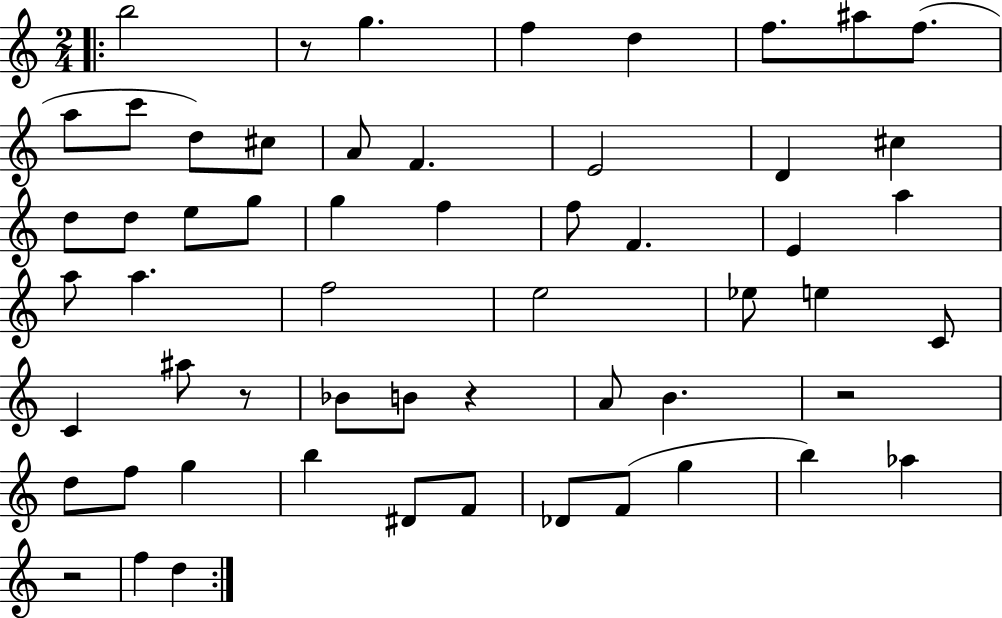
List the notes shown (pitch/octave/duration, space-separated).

B5/h R/e G5/q. F5/q D5/q F5/e. A#5/e F5/e. A5/e C6/e D5/e C#5/e A4/e F4/q. E4/h D4/q C#5/q D5/e D5/e E5/e G5/e G5/q F5/q F5/e F4/q. E4/q A5/q A5/e A5/q. F5/h E5/h Eb5/e E5/q C4/e C4/q A#5/e R/e Bb4/e B4/e R/q A4/e B4/q. R/h D5/e F5/e G5/q B5/q D#4/e F4/e Db4/e F4/e G5/q B5/q Ab5/q R/h F5/q D5/q